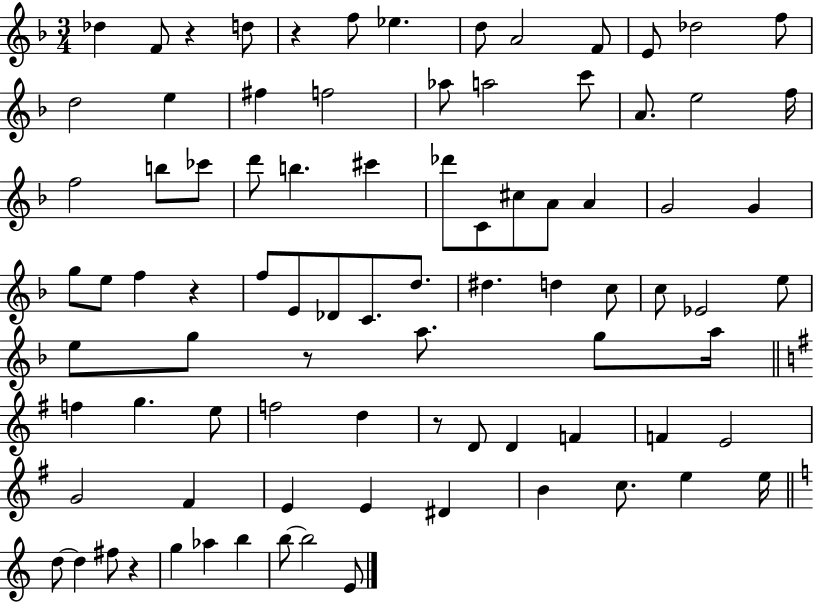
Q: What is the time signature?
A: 3/4